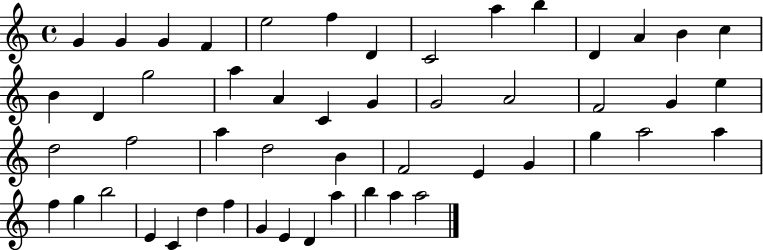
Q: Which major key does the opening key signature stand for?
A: C major